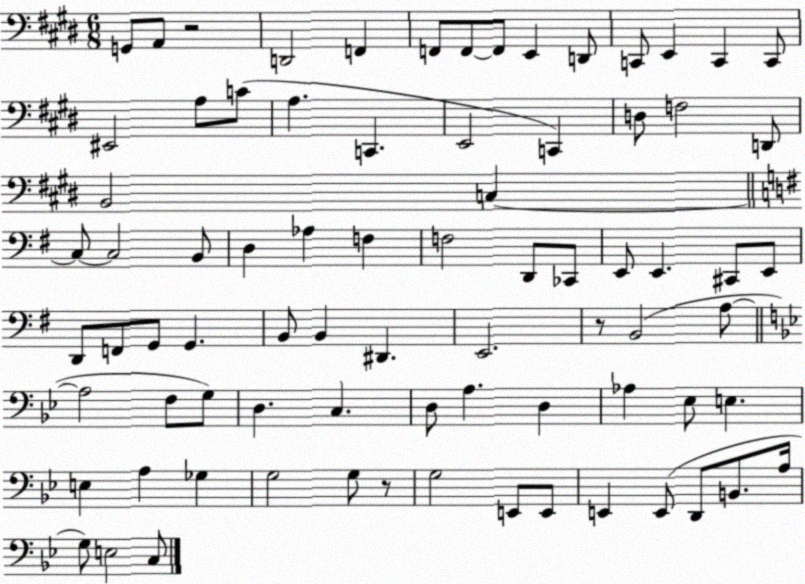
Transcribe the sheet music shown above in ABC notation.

X:1
T:
M:6/8
L:1/8
K:E clef=bass
=G,, A,, z4 | =D,,4 =F,,2 | =F,, =F,,- =F,, E,,2 =D,, | =C,, E,,2 =C,,2 =C,, |
^E,,4 A, (=C | A,3 =C,,3 | E,,4 =C,,2) | =D, =F,4 =D,, |
B,,4 =C,2- ||
K:G clef=bass
C,- C,4 B,, | D,2 _A,2 =F,2 | =F,4 D,, _C,, | E,, E,,3 ^C,, E,, |
D,, =F,, G,, G,,3 | B,, B,,2 ^D,,3 | E,,6 | z (B,,4 A,- ||
K:Gm clef=bass
A,4 F, G,) | D,3 C,3 | D, A,3 D,2 | _A,2 E, =E,3 |
=E,2 A,2 _G,2 | G,4 G, z | G,4 =E,, =E,, | =E,,2 (=E,, D,, =B,,3/2 A,/2 |
G,) =E,4 C, |]